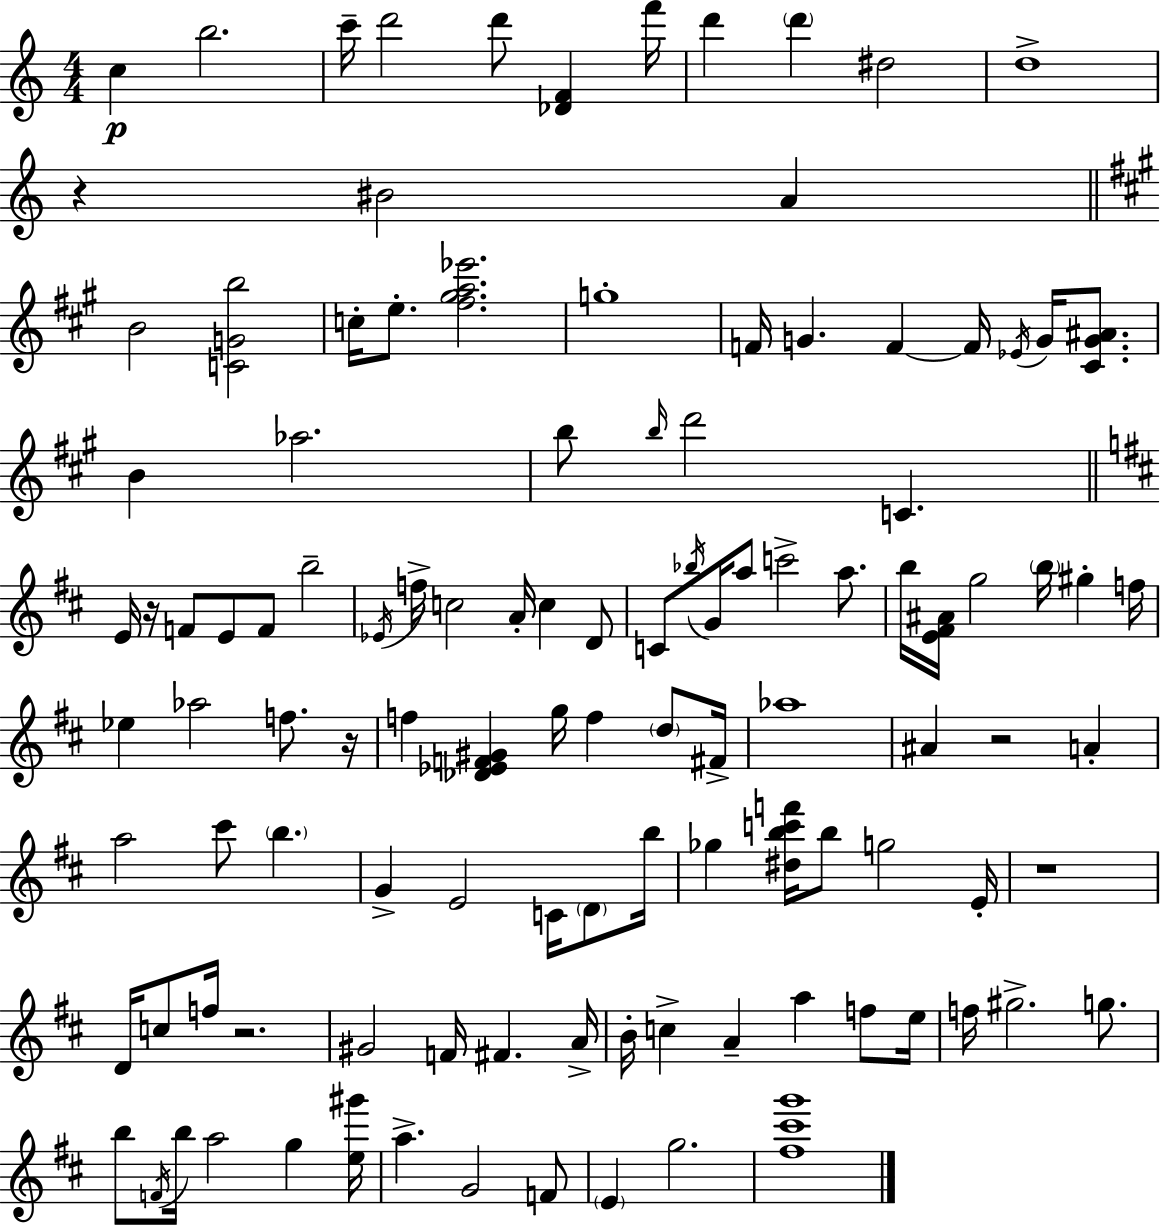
{
  \clef treble
  \numericTimeSignature
  \time 4/4
  \key c \major
  c''4\p b''2. | c'''16-- d'''2 d'''8 <des' f'>4 f'''16 | d'''4 \parenthesize d'''4 dis''2 | d''1-> | \break r4 bis'2 a'4 | \bar "||" \break \key a \major b'2 <c' g' b''>2 | c''16-. e''8.-. <fis'' gis'' a'' ees'''>2. | g''1-. | f'16 g'4. f'4~ f'16 \acciaccatura { ees'16 } g'16 <cis' g' ais'>8. | \break b'4 aes''2. | b''8 \grace { b''16 } d'''2 c'4. | \bar "||" \break \key b \minor e'16 r16 f'8 e'8 f'8 b''2-- | \acciaccatura { ees'16 } f''16-> c''2 a'16-. c''4 d'8 | c'8 \acciaccatura { bes''16 } g'16 a''8 c'''2-> a''8. | b''16 <e' fis' ais'>16 g''2 \parenthesize b''16 gis''4-. f''16 | \break ees''4 aes''2 f''8. r16 | f''4 <des' ees' f' gis'>4 g''16 f''4 \parenthesize d''8 fis'16-> | aes''1 | ais'4 r2 a'4-. | \break a''2 cis'''8 \parenthesize b''4. | g'4-> e'2 c'16 \parenthesize d'8 b''16 | ges''4 <dis'' b'' c''' f'''>16 b''8 g''2 e'16-. | r1 | \break d'16 c''8 f''16 r2. | gis'2 f'16 fis'4. a'16-> | b'16-. c''4-> a'4-- a''4 f''8 e''16 | f''16 gis''2.-> g''8. | \break b''8 \acciaccatura { f'16 } b''16 a''2 g''4 <e'' gis'''>16 | a''4.-> g'2 f'8 | \parenthesize e'4 g''2. | <fis'' cis''' g'''>1 | \break \bar "|."
}